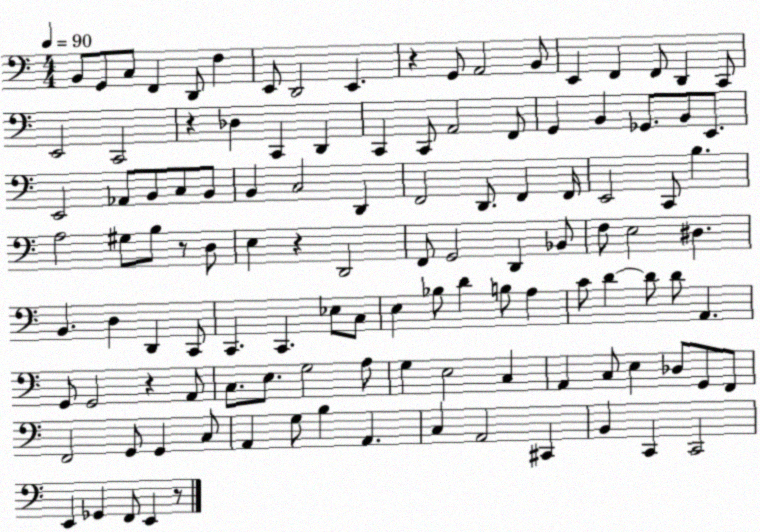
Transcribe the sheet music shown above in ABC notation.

X:1
T:
M:4/4
L:1/8
Q:1/4=90
K:C clef=bass
B,, G,, C, F,,2 D,, F,2 | E,, D,,4 E,,3 | z2 G,, A,,4 B,, | E,,2 F,,2 F,, D,,2 C,, |
E,,4 C,,4 | z2 _D,2 C,,2 =D,,2 | C,,2 C,, A,,4 F,, | G,,2 B,,2 _G,,3/2 B,, E,,3/2 |
E,,4 _A,, B,, C, B,, | B,,2 C,4 D,,2 | F,,4 D,,3/2 F,,2 F,,/2 | E,,4 C,, B,3 |
A,4 ^G, B, z D, | E,2 z2 D,,4 | F,, G,,4 D,,2 _B,, | F, E,4 ^D,3 |
B,,3 D,2 D,,2 C,, | C,,3 C,,3 _E, C, | E,2 _B, D2 =B, A,2 | C D2- D D A,,3 |
G,, G,,4 z2 A,, | C,3/2 E,3/2 G,4 A, | G,2 E,4 C,2 | A,,2 C, E,2 _D, G,, F,, |
F,,4 G,, G,,2 C, | A,,2 G, B,2 A,,3 | C,2 A,,4 ^C,,2 | B,,2 C,,2 C,,4 |
E,,2 _G,,2 F,, E,,2 z |]